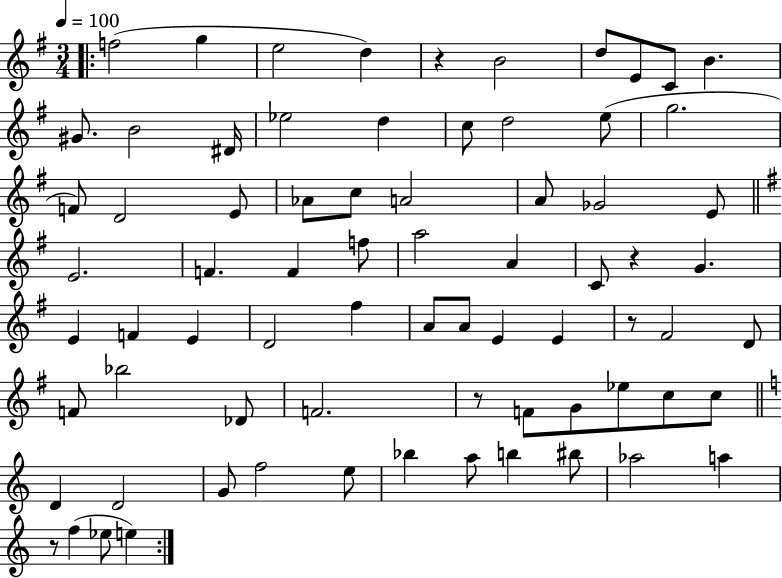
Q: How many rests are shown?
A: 5